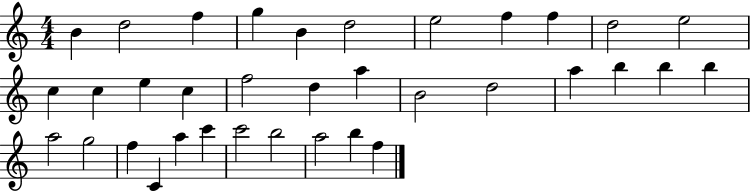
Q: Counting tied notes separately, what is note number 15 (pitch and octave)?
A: C5